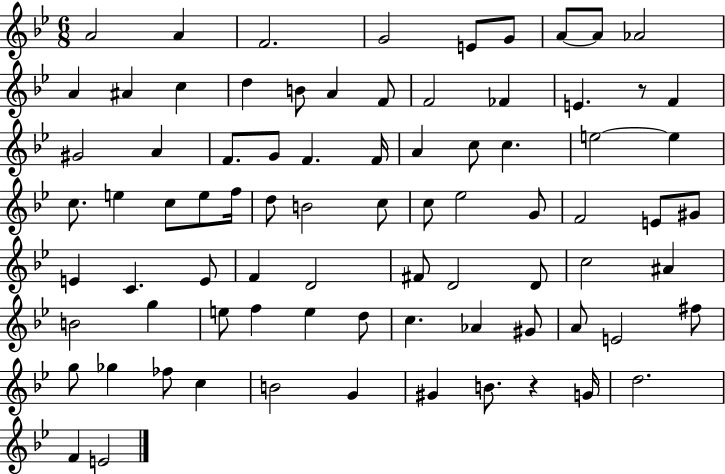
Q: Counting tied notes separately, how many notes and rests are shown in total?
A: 81